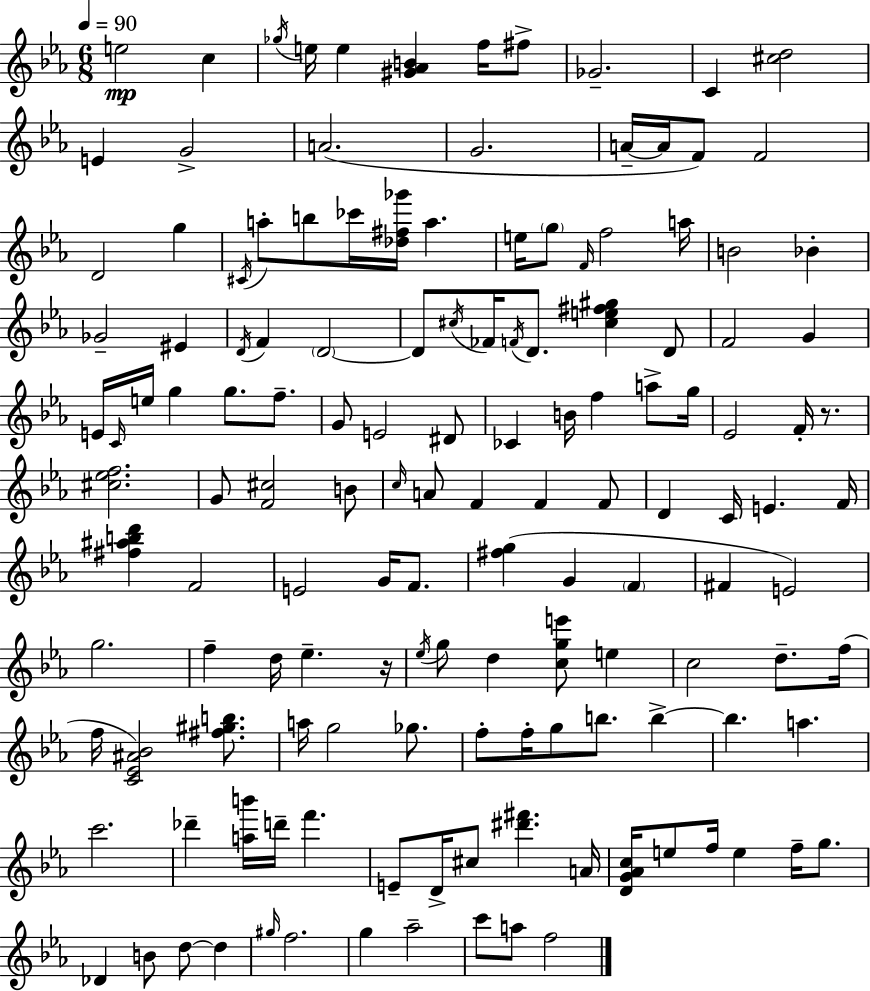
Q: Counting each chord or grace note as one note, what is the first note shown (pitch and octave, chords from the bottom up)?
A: E5